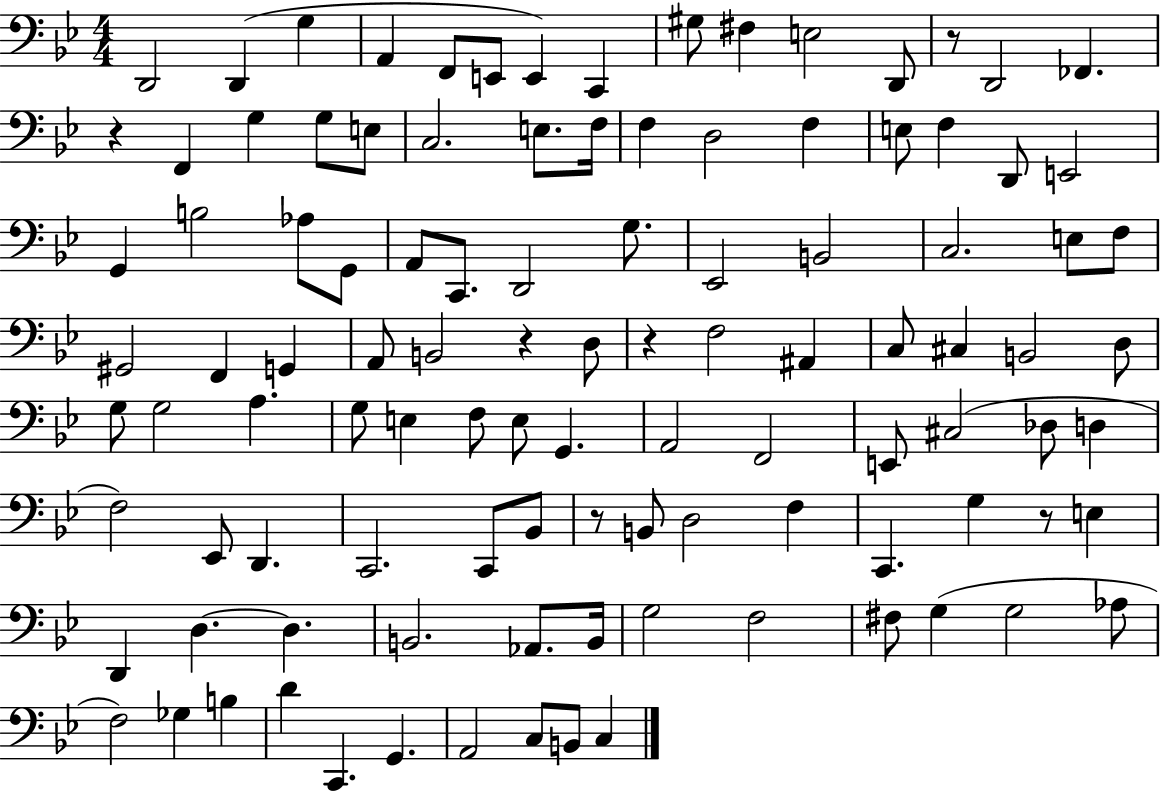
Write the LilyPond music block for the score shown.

{
  \clef bass
  \numericTimeSignature
  \time 4/4
  \key bes \major
  d,2 d,4( g4 | a,4 f,8 e,8 e,4) c,4 | gis8 fis4 e2 d,8 | r8 d,2 fes,4. | \break r4 f,4 g4 g8 e8 | c2. e8. f16 | f4 d2 f4 | e8 f4 d,8 e,2 | \break g,4 b2 aes8 g,8 | a,8 c,8. d,2 g8. | ees,2 b,2 | c2. e8 f8 | \break gis,2 f,4 g,4 | a,8 b,2 r4 d8 | r4 f2 ais,4 | c8 cis4 b,2 d8 | \break g8 g2 a4. | g8 e4 f8 e8 g,4. | a,2 f,2 | e,8 cis2( des8 d4 | \break f2) ees,8 d,4. | c,2. c,8 bes,8 | r8 b,8 d2 f4 | c,4. g4 r8 e4 | \break d,4 d4.~ d4. | b,2. aes,8. b,16 | g2 f2 | fis8 g4( g2 aes8 | \break f2) ges4 b4 | d'4 c,4. g,4. | a,2 c8 b,8 c4 | \bar "|."
}